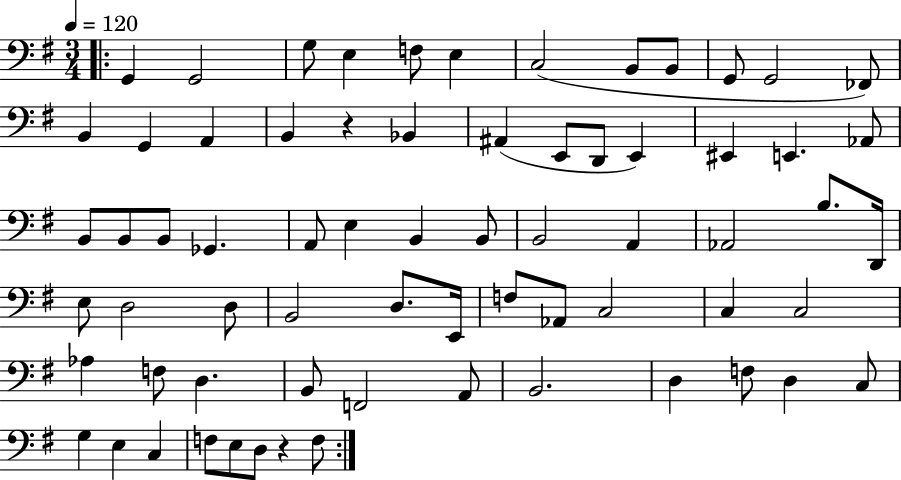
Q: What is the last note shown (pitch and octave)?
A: F3